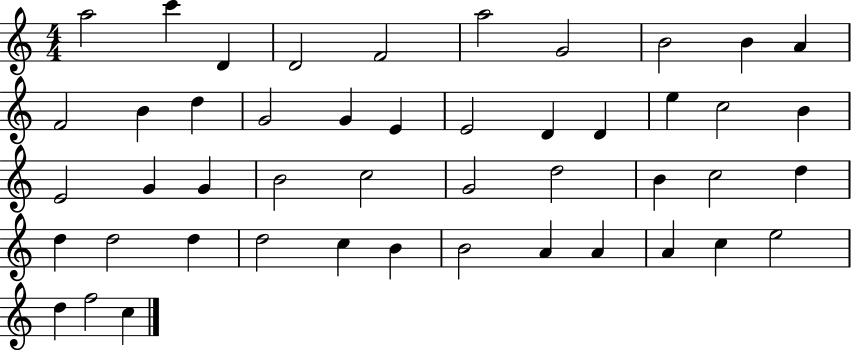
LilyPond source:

{
  \clef treble
  \numericTimeSignature
  \time 4/4
  \key c \major
  a''2 c'''4 d'4 | d'2 f'2 | a''2 g'2 | b'2 b'4 a'4 | \break f'2 b'4 d''4 | g'2 g'4 e'4 | e'2 d'4 d'4 | e''4 c''2 b'4 | \break e'2 g'4 g'4 | b'2 c''2 | g'2 d''2 | b'4 c''2 d''4 | \break d''4 d''2 d''4 | d''2 c''4 b'4 | b'2 a'4 a'4 | a'4 c''4 e''2 | \break d''4 f''2 c''4 | \bar "|."
}